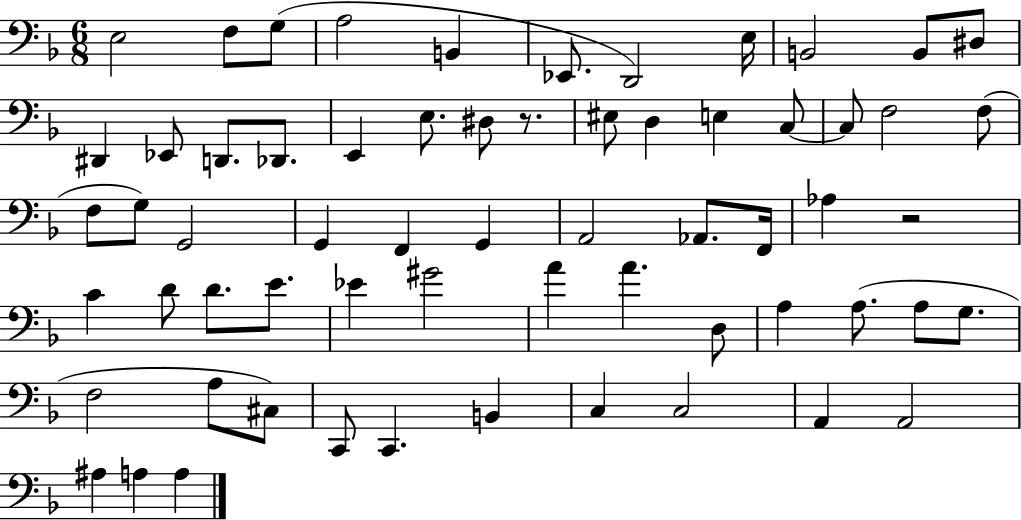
{
  \clef bass
  \numericTimeSignature
  \time 6/8
  \key f \major
  e2 f8 g8( | a2 b,4 | ees,8. d,2) e16 | b,2 b,8 dis8 | \break dis,4 ees,8 d,8. des,8. | e,4 e8. dis8 r8. | eis8 d4 e4 c8~ | c8 f2 f8( | \break f8 g8) g,2 | g,4 f,4 g,4 | a,2 aes,8. f,16 | aes4 r2 | \break c'4 d'8 d'8. e'8. | ees'4 gis'2 | a'4 a'4. d8 | a4 a8.( a8 g8. | \break f2 a8 cis8) | c,8 c,4. b,4 | c4 c2 | a,4 a,2 | \break ais4 a4 a4 | \bar "|."
}